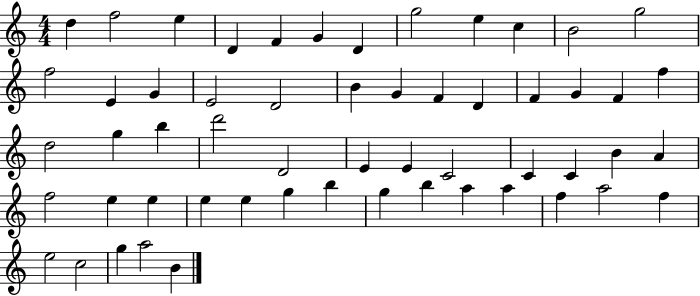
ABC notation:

X:1
T:
M:4/4
L:1/8
K:C
d2 f4 e2 | D2 F2 G2 D2 | g4 e2 c2 | B4 g4 |
f4 E2 G2 | E4 D4 | B2 G2 F2 D2 | F2 G2 F2 f2 |
d4 g2 b2 | d'4 D4 | E2 E2 C4 | C2 C2 B2 A2 |
f4 e2 e2 | e2 e2 g2 b2 | g2 b2 a2 a2 | f2 a4 f2 |
e4 c4 | g2 a4 B2 |]